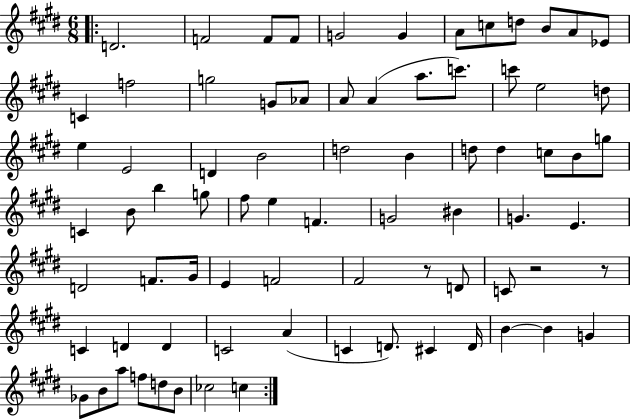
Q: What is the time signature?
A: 6/8